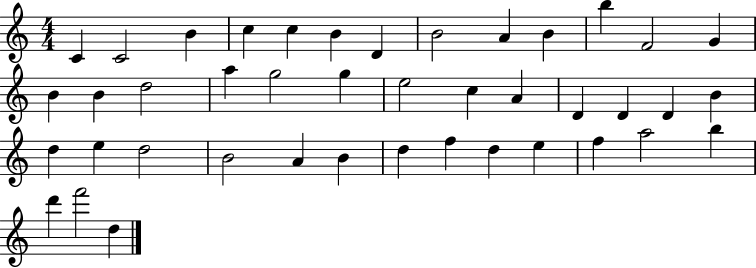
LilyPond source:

{
  \clef treble
  \numericTimeSignature
  \time 4/4
  \key c \major
  c'4 c'2 b'4 | c''4 c''4 b'4 d'4 | b'2 a'4 b'4 | b''4 f'2 g'4 | \break b'4 b'4 d''2 | a''4 g''2 g''4 | e''2 c''4 a'4 | d'4 d'4 d'4 b'4 | \break d''4 e''4 d''2 | b'2 a'4 b'4 | d''4 f''4 d''4 e''4 | f''4 a''2 b''4 | \break d'''4 f'''2 d''4 | \bar "|."
}